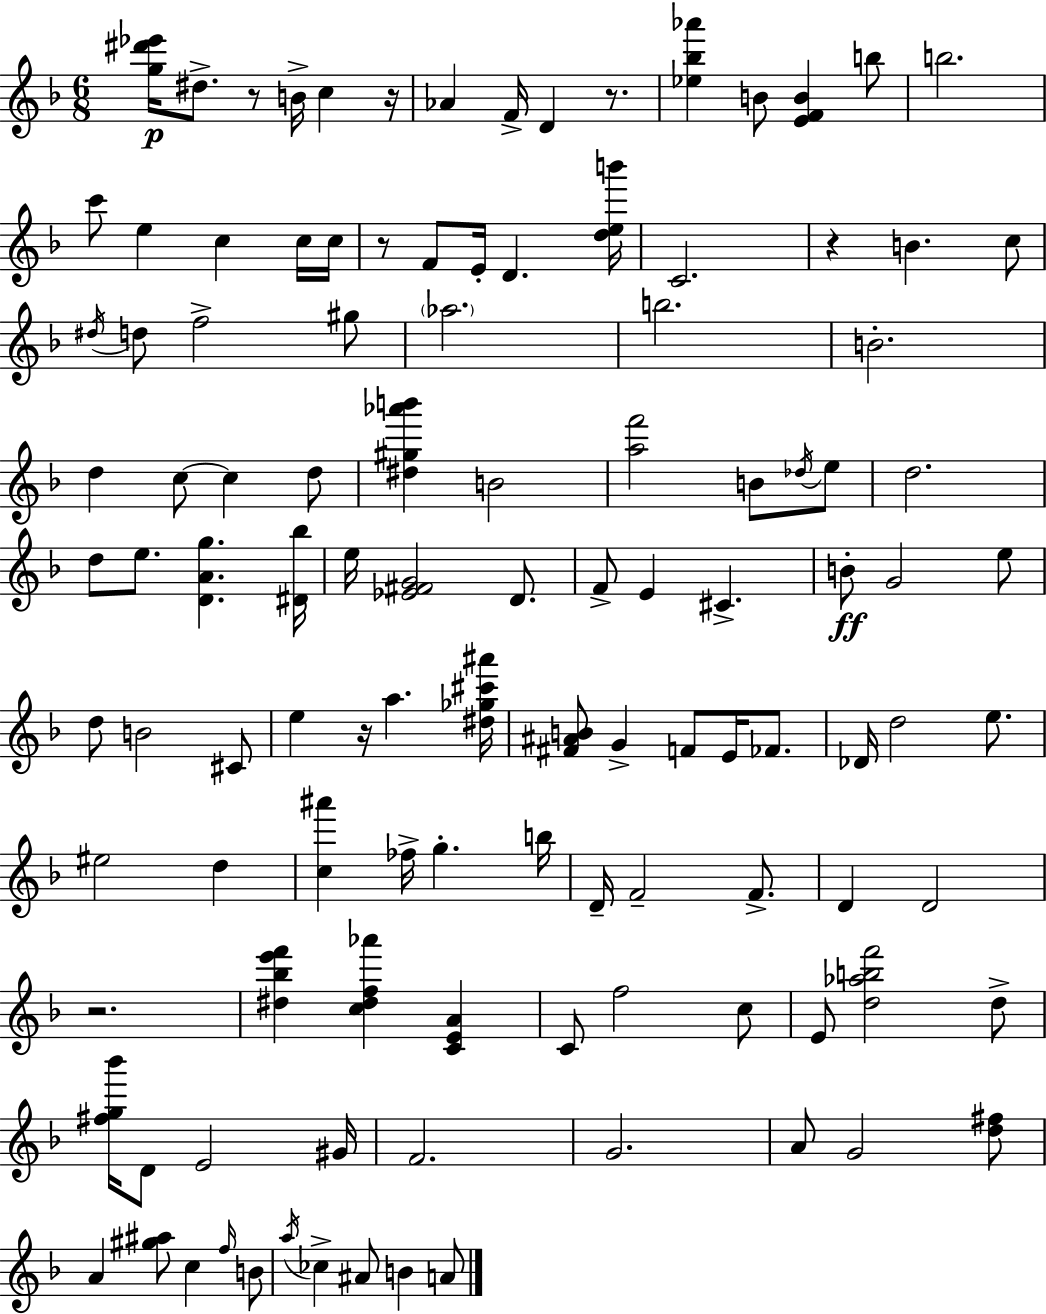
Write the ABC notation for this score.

X:1
T:
M:6/8
L:1/8
K:F
!p![g^d'_e']/2 !accent!^d3/2 z !accent!=B/2 c2 z/2 | _A2 !accent!F/2 D2 z3/2 | [_eb_a']2 =B [=EF=B]2 =b | =b6 |
c' e2 c2 c/2 c/2 | z F .E/2 D3 [de=b']/2 | C6 | z2 =B3 c |
{/^d/2} =d !accent!f4 ^g | _a6 | =b6 | .=B6 |
d2 c- c2 d | [^d^g_a'=b']2 =B4 | [af']4 =B {/_d/2} e | d6 |
d e3/2 [DAg]3 [^Db]/2 | e/2 [_E^FG]4 D3/2 | !accent!F E2 !accent!^C3 | !ff!.=B G4 e |
d =B4 ^C | e2 z/2 a3 [^d_g^c'^a']/2 | [^F^A=B] !accent!G2 =F E/2 _F3/2 | _D/2 =d4 e3/2 |
^e4 d2 | [c^a']2 !accent!_f/2 .g3 =b/2 | !tenuto!D/2 !tenuto!F4 !accent!F3/2 | D2 D4 |
z6 | [^dbe'f']2 [c^df_a']2 [CE=A]2 | C f4 c | E [d_a=bf']4 !accent!d |
[^fgb']/2 D E4 ^G/2 | F6 | G6 | A G4 [d^f] |
A2 [^g^a] c2 {f/2} =B | {/a/2} !accent!_c2 ^A =B2 =A |]